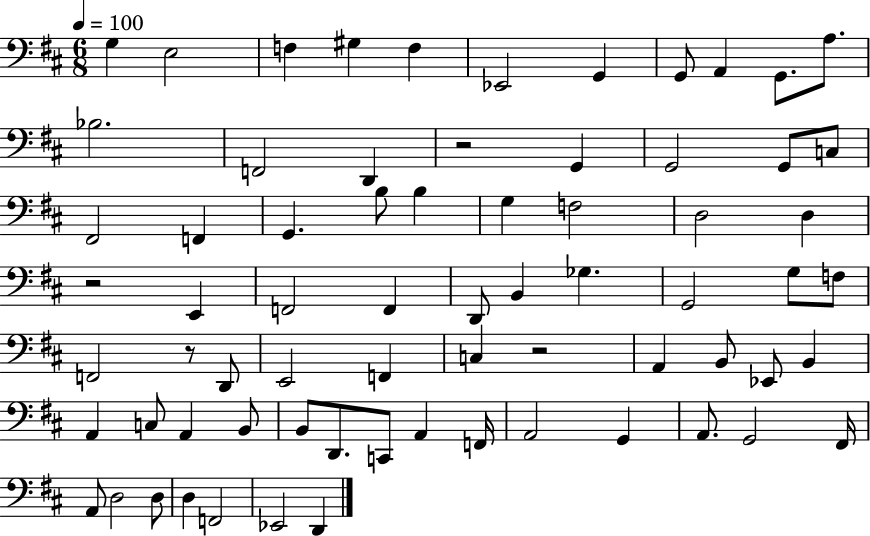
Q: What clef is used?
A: bass